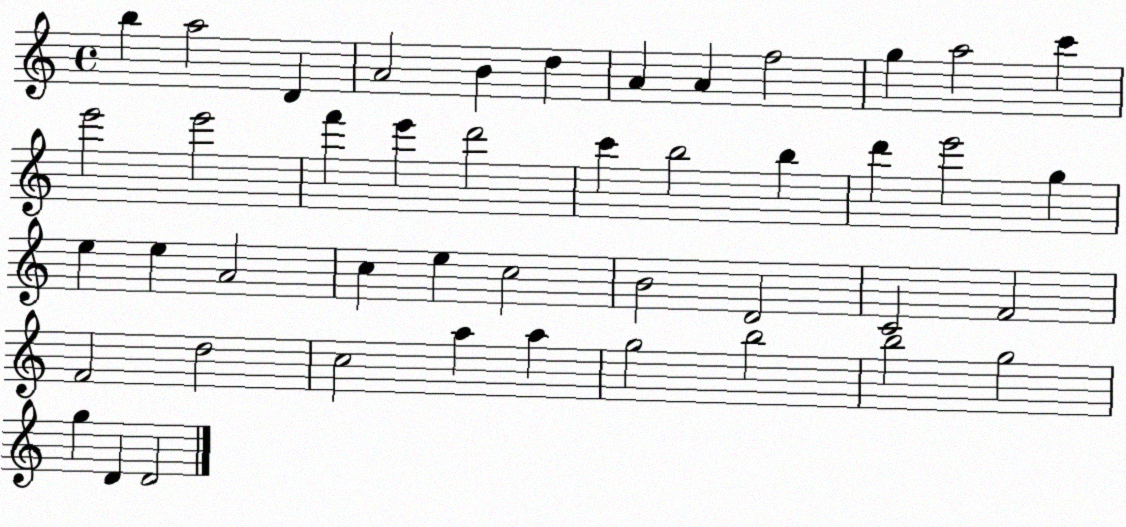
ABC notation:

X:1
T:
M:C
L:1/8
K:C
b2 a4 D2 | A4 B2 d2 | A2 A2 f4 | g2 a4 c'2 |
e'4 e'4 | f'2 e'2 d'4 | c'2 b4 b2 | d'2 e'4 g2 |
e2 e2 A4 | c2 e2 c4 | B4 D4 | C4 F4 |
F4 d4 | c4 a2 a2 | g4 b4 | b4 g4 |
g2 D2 D4 |]